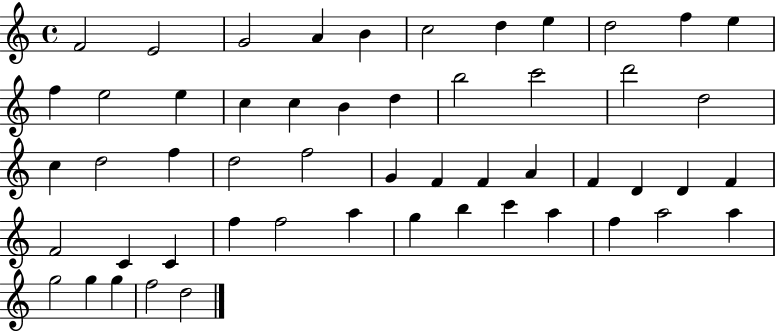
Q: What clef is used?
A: treble